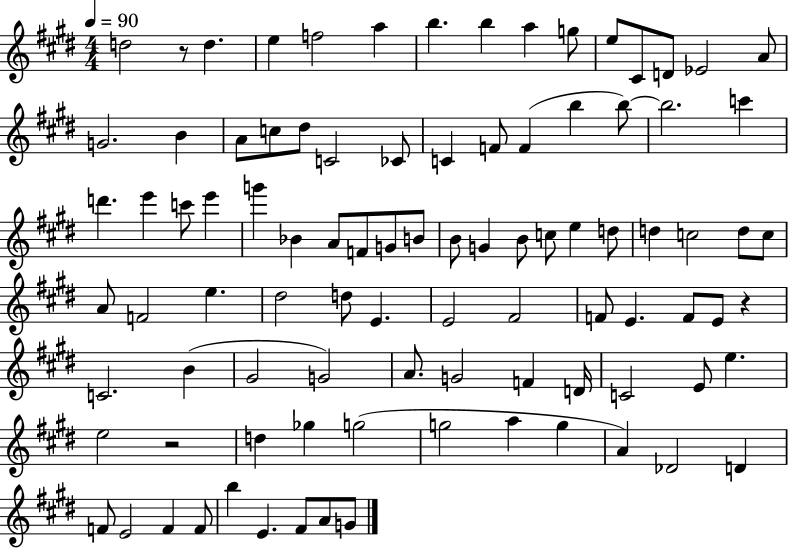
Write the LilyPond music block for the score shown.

{
  \clef treble
  \numericTimeSignature
  \time 4/4
  \key e \major
  \tempo 4 = 90
  d''2 r8 d''4. | e''4 f''2 a''4 | b''4. b''4 a''4 g''8 | e''8 cis'8 d'8 ees'2 a'8 | \break g'2. b'4 | a'8 c''8 dis''8 c'2 ces'8 | c'4 f'8 f'4( b''4 b''8~) | b''2. c'''4 | \break d'''4. e'''4 c'''8 e'''4 | g'''4 bes'4 a'8 f'8 g'8 b'8 | b'8 g'4 b'8 c''8 e''4 d''8 | d''4 c''2 d''8 c''8 | \break a'8 f'2 e''4. | dis''2 d''8 e'4. | e'2 fis'2 | f'8 e'4. f'8 e'8 r4 | \break c'2. b'4( | gis'2 g'2) | a'8. g'2 f'4 d'16 | c'2 e'8 e''4. | \break e''2 r2 | d''4 ges''4 g''2( | g''2 a''4 g''4 | a'4) des'2 d'4 | \break f'8 e'2 f'4 f'8 | b''4 e'4. fis'8 a'8 g'8 | \bar "|."
}